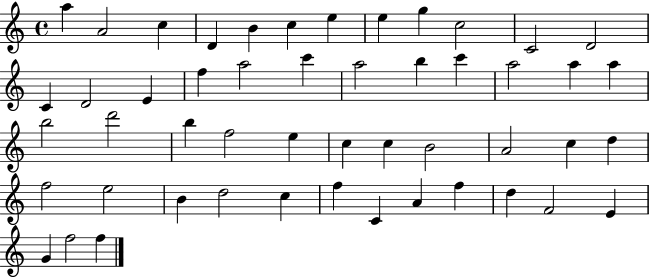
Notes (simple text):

A5/q A4/h C5/q D4/q B4/q C5/q E5/q E5/q G5/q C5/h C4/h D4/h C4/q D4/h E4/q F5/q A5/h C6/q A5/h B5/q C6/q A5/h A5/q A5/q B5/h D6/h B5/q F5/h E5/q C5/q C5/q B4/h A4/h C5/q D5/q F5/h E5/h B4/q D5/h C5/q F5/q C4/q A4/q F5/q D5/q F4/h E4/q G4/q F5/h F5/q